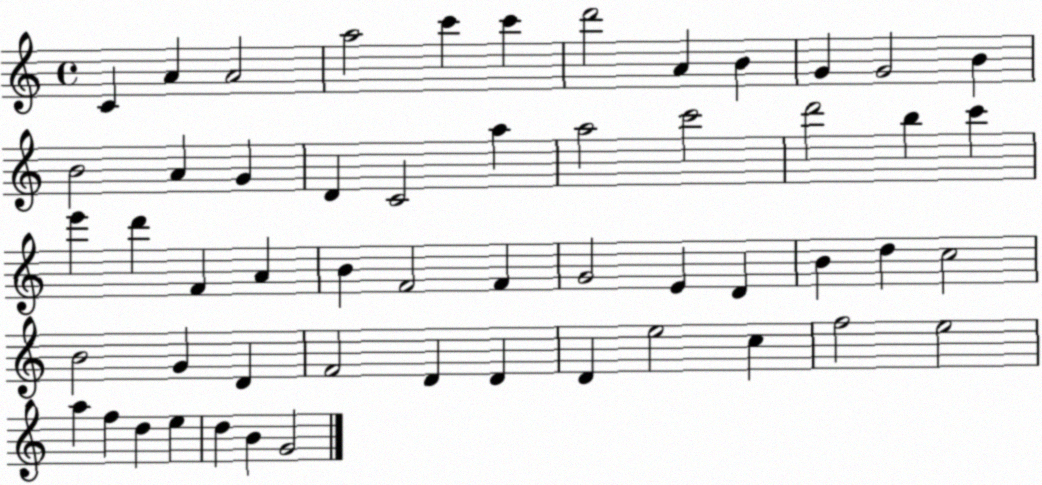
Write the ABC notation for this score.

X:1
T:
M:C
L:1/8
K:C
C2 A2 A4 | a4 c'2 c'2 | d'4 A2 B2 | G2 G4 B2 |
B4 A2 G2 | D2 C4 a2 | a4 c'4 | d'4 b2 c'2 |
e'2 d'2 F2 A2 | B2 F4 F2 | G4 E2 D2 | B2 d2 c4 |
B4 G2 D2 | F4 D2 D2 | D2 e4 c2 | f4 e4 |
a2 f2 d2 e2 | d2 B2 G4 |]